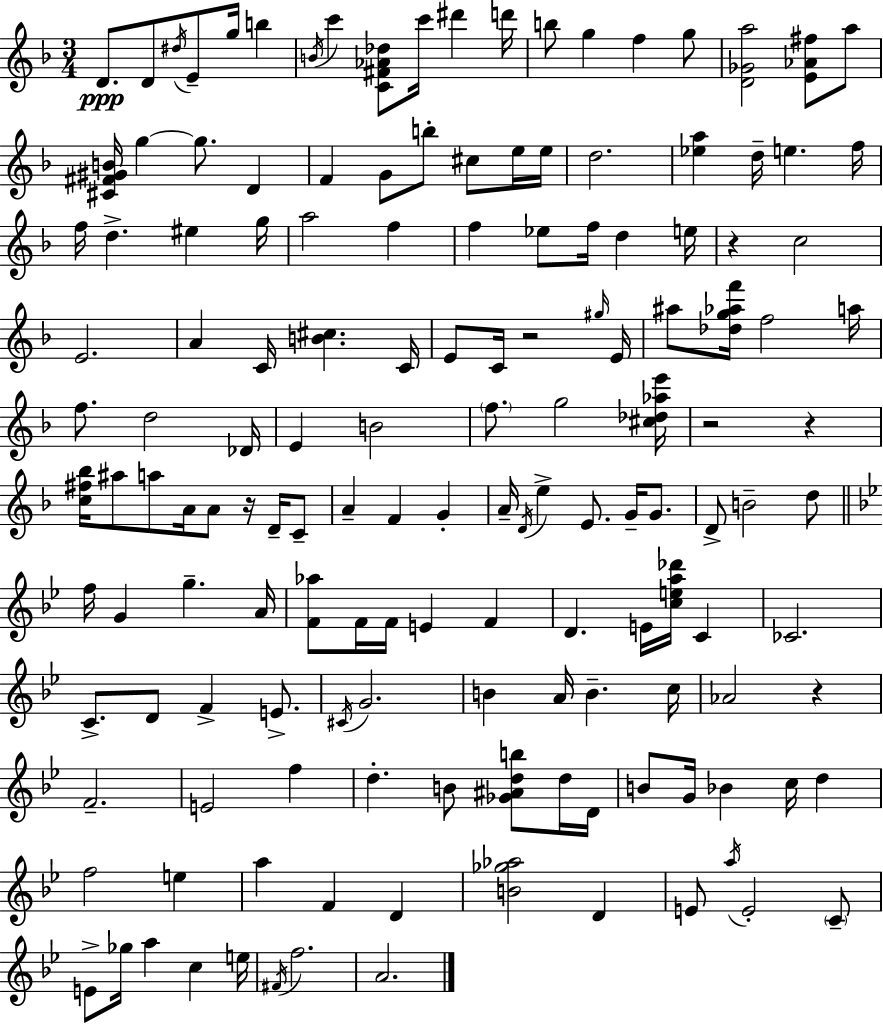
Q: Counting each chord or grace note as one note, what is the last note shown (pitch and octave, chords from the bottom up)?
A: A4